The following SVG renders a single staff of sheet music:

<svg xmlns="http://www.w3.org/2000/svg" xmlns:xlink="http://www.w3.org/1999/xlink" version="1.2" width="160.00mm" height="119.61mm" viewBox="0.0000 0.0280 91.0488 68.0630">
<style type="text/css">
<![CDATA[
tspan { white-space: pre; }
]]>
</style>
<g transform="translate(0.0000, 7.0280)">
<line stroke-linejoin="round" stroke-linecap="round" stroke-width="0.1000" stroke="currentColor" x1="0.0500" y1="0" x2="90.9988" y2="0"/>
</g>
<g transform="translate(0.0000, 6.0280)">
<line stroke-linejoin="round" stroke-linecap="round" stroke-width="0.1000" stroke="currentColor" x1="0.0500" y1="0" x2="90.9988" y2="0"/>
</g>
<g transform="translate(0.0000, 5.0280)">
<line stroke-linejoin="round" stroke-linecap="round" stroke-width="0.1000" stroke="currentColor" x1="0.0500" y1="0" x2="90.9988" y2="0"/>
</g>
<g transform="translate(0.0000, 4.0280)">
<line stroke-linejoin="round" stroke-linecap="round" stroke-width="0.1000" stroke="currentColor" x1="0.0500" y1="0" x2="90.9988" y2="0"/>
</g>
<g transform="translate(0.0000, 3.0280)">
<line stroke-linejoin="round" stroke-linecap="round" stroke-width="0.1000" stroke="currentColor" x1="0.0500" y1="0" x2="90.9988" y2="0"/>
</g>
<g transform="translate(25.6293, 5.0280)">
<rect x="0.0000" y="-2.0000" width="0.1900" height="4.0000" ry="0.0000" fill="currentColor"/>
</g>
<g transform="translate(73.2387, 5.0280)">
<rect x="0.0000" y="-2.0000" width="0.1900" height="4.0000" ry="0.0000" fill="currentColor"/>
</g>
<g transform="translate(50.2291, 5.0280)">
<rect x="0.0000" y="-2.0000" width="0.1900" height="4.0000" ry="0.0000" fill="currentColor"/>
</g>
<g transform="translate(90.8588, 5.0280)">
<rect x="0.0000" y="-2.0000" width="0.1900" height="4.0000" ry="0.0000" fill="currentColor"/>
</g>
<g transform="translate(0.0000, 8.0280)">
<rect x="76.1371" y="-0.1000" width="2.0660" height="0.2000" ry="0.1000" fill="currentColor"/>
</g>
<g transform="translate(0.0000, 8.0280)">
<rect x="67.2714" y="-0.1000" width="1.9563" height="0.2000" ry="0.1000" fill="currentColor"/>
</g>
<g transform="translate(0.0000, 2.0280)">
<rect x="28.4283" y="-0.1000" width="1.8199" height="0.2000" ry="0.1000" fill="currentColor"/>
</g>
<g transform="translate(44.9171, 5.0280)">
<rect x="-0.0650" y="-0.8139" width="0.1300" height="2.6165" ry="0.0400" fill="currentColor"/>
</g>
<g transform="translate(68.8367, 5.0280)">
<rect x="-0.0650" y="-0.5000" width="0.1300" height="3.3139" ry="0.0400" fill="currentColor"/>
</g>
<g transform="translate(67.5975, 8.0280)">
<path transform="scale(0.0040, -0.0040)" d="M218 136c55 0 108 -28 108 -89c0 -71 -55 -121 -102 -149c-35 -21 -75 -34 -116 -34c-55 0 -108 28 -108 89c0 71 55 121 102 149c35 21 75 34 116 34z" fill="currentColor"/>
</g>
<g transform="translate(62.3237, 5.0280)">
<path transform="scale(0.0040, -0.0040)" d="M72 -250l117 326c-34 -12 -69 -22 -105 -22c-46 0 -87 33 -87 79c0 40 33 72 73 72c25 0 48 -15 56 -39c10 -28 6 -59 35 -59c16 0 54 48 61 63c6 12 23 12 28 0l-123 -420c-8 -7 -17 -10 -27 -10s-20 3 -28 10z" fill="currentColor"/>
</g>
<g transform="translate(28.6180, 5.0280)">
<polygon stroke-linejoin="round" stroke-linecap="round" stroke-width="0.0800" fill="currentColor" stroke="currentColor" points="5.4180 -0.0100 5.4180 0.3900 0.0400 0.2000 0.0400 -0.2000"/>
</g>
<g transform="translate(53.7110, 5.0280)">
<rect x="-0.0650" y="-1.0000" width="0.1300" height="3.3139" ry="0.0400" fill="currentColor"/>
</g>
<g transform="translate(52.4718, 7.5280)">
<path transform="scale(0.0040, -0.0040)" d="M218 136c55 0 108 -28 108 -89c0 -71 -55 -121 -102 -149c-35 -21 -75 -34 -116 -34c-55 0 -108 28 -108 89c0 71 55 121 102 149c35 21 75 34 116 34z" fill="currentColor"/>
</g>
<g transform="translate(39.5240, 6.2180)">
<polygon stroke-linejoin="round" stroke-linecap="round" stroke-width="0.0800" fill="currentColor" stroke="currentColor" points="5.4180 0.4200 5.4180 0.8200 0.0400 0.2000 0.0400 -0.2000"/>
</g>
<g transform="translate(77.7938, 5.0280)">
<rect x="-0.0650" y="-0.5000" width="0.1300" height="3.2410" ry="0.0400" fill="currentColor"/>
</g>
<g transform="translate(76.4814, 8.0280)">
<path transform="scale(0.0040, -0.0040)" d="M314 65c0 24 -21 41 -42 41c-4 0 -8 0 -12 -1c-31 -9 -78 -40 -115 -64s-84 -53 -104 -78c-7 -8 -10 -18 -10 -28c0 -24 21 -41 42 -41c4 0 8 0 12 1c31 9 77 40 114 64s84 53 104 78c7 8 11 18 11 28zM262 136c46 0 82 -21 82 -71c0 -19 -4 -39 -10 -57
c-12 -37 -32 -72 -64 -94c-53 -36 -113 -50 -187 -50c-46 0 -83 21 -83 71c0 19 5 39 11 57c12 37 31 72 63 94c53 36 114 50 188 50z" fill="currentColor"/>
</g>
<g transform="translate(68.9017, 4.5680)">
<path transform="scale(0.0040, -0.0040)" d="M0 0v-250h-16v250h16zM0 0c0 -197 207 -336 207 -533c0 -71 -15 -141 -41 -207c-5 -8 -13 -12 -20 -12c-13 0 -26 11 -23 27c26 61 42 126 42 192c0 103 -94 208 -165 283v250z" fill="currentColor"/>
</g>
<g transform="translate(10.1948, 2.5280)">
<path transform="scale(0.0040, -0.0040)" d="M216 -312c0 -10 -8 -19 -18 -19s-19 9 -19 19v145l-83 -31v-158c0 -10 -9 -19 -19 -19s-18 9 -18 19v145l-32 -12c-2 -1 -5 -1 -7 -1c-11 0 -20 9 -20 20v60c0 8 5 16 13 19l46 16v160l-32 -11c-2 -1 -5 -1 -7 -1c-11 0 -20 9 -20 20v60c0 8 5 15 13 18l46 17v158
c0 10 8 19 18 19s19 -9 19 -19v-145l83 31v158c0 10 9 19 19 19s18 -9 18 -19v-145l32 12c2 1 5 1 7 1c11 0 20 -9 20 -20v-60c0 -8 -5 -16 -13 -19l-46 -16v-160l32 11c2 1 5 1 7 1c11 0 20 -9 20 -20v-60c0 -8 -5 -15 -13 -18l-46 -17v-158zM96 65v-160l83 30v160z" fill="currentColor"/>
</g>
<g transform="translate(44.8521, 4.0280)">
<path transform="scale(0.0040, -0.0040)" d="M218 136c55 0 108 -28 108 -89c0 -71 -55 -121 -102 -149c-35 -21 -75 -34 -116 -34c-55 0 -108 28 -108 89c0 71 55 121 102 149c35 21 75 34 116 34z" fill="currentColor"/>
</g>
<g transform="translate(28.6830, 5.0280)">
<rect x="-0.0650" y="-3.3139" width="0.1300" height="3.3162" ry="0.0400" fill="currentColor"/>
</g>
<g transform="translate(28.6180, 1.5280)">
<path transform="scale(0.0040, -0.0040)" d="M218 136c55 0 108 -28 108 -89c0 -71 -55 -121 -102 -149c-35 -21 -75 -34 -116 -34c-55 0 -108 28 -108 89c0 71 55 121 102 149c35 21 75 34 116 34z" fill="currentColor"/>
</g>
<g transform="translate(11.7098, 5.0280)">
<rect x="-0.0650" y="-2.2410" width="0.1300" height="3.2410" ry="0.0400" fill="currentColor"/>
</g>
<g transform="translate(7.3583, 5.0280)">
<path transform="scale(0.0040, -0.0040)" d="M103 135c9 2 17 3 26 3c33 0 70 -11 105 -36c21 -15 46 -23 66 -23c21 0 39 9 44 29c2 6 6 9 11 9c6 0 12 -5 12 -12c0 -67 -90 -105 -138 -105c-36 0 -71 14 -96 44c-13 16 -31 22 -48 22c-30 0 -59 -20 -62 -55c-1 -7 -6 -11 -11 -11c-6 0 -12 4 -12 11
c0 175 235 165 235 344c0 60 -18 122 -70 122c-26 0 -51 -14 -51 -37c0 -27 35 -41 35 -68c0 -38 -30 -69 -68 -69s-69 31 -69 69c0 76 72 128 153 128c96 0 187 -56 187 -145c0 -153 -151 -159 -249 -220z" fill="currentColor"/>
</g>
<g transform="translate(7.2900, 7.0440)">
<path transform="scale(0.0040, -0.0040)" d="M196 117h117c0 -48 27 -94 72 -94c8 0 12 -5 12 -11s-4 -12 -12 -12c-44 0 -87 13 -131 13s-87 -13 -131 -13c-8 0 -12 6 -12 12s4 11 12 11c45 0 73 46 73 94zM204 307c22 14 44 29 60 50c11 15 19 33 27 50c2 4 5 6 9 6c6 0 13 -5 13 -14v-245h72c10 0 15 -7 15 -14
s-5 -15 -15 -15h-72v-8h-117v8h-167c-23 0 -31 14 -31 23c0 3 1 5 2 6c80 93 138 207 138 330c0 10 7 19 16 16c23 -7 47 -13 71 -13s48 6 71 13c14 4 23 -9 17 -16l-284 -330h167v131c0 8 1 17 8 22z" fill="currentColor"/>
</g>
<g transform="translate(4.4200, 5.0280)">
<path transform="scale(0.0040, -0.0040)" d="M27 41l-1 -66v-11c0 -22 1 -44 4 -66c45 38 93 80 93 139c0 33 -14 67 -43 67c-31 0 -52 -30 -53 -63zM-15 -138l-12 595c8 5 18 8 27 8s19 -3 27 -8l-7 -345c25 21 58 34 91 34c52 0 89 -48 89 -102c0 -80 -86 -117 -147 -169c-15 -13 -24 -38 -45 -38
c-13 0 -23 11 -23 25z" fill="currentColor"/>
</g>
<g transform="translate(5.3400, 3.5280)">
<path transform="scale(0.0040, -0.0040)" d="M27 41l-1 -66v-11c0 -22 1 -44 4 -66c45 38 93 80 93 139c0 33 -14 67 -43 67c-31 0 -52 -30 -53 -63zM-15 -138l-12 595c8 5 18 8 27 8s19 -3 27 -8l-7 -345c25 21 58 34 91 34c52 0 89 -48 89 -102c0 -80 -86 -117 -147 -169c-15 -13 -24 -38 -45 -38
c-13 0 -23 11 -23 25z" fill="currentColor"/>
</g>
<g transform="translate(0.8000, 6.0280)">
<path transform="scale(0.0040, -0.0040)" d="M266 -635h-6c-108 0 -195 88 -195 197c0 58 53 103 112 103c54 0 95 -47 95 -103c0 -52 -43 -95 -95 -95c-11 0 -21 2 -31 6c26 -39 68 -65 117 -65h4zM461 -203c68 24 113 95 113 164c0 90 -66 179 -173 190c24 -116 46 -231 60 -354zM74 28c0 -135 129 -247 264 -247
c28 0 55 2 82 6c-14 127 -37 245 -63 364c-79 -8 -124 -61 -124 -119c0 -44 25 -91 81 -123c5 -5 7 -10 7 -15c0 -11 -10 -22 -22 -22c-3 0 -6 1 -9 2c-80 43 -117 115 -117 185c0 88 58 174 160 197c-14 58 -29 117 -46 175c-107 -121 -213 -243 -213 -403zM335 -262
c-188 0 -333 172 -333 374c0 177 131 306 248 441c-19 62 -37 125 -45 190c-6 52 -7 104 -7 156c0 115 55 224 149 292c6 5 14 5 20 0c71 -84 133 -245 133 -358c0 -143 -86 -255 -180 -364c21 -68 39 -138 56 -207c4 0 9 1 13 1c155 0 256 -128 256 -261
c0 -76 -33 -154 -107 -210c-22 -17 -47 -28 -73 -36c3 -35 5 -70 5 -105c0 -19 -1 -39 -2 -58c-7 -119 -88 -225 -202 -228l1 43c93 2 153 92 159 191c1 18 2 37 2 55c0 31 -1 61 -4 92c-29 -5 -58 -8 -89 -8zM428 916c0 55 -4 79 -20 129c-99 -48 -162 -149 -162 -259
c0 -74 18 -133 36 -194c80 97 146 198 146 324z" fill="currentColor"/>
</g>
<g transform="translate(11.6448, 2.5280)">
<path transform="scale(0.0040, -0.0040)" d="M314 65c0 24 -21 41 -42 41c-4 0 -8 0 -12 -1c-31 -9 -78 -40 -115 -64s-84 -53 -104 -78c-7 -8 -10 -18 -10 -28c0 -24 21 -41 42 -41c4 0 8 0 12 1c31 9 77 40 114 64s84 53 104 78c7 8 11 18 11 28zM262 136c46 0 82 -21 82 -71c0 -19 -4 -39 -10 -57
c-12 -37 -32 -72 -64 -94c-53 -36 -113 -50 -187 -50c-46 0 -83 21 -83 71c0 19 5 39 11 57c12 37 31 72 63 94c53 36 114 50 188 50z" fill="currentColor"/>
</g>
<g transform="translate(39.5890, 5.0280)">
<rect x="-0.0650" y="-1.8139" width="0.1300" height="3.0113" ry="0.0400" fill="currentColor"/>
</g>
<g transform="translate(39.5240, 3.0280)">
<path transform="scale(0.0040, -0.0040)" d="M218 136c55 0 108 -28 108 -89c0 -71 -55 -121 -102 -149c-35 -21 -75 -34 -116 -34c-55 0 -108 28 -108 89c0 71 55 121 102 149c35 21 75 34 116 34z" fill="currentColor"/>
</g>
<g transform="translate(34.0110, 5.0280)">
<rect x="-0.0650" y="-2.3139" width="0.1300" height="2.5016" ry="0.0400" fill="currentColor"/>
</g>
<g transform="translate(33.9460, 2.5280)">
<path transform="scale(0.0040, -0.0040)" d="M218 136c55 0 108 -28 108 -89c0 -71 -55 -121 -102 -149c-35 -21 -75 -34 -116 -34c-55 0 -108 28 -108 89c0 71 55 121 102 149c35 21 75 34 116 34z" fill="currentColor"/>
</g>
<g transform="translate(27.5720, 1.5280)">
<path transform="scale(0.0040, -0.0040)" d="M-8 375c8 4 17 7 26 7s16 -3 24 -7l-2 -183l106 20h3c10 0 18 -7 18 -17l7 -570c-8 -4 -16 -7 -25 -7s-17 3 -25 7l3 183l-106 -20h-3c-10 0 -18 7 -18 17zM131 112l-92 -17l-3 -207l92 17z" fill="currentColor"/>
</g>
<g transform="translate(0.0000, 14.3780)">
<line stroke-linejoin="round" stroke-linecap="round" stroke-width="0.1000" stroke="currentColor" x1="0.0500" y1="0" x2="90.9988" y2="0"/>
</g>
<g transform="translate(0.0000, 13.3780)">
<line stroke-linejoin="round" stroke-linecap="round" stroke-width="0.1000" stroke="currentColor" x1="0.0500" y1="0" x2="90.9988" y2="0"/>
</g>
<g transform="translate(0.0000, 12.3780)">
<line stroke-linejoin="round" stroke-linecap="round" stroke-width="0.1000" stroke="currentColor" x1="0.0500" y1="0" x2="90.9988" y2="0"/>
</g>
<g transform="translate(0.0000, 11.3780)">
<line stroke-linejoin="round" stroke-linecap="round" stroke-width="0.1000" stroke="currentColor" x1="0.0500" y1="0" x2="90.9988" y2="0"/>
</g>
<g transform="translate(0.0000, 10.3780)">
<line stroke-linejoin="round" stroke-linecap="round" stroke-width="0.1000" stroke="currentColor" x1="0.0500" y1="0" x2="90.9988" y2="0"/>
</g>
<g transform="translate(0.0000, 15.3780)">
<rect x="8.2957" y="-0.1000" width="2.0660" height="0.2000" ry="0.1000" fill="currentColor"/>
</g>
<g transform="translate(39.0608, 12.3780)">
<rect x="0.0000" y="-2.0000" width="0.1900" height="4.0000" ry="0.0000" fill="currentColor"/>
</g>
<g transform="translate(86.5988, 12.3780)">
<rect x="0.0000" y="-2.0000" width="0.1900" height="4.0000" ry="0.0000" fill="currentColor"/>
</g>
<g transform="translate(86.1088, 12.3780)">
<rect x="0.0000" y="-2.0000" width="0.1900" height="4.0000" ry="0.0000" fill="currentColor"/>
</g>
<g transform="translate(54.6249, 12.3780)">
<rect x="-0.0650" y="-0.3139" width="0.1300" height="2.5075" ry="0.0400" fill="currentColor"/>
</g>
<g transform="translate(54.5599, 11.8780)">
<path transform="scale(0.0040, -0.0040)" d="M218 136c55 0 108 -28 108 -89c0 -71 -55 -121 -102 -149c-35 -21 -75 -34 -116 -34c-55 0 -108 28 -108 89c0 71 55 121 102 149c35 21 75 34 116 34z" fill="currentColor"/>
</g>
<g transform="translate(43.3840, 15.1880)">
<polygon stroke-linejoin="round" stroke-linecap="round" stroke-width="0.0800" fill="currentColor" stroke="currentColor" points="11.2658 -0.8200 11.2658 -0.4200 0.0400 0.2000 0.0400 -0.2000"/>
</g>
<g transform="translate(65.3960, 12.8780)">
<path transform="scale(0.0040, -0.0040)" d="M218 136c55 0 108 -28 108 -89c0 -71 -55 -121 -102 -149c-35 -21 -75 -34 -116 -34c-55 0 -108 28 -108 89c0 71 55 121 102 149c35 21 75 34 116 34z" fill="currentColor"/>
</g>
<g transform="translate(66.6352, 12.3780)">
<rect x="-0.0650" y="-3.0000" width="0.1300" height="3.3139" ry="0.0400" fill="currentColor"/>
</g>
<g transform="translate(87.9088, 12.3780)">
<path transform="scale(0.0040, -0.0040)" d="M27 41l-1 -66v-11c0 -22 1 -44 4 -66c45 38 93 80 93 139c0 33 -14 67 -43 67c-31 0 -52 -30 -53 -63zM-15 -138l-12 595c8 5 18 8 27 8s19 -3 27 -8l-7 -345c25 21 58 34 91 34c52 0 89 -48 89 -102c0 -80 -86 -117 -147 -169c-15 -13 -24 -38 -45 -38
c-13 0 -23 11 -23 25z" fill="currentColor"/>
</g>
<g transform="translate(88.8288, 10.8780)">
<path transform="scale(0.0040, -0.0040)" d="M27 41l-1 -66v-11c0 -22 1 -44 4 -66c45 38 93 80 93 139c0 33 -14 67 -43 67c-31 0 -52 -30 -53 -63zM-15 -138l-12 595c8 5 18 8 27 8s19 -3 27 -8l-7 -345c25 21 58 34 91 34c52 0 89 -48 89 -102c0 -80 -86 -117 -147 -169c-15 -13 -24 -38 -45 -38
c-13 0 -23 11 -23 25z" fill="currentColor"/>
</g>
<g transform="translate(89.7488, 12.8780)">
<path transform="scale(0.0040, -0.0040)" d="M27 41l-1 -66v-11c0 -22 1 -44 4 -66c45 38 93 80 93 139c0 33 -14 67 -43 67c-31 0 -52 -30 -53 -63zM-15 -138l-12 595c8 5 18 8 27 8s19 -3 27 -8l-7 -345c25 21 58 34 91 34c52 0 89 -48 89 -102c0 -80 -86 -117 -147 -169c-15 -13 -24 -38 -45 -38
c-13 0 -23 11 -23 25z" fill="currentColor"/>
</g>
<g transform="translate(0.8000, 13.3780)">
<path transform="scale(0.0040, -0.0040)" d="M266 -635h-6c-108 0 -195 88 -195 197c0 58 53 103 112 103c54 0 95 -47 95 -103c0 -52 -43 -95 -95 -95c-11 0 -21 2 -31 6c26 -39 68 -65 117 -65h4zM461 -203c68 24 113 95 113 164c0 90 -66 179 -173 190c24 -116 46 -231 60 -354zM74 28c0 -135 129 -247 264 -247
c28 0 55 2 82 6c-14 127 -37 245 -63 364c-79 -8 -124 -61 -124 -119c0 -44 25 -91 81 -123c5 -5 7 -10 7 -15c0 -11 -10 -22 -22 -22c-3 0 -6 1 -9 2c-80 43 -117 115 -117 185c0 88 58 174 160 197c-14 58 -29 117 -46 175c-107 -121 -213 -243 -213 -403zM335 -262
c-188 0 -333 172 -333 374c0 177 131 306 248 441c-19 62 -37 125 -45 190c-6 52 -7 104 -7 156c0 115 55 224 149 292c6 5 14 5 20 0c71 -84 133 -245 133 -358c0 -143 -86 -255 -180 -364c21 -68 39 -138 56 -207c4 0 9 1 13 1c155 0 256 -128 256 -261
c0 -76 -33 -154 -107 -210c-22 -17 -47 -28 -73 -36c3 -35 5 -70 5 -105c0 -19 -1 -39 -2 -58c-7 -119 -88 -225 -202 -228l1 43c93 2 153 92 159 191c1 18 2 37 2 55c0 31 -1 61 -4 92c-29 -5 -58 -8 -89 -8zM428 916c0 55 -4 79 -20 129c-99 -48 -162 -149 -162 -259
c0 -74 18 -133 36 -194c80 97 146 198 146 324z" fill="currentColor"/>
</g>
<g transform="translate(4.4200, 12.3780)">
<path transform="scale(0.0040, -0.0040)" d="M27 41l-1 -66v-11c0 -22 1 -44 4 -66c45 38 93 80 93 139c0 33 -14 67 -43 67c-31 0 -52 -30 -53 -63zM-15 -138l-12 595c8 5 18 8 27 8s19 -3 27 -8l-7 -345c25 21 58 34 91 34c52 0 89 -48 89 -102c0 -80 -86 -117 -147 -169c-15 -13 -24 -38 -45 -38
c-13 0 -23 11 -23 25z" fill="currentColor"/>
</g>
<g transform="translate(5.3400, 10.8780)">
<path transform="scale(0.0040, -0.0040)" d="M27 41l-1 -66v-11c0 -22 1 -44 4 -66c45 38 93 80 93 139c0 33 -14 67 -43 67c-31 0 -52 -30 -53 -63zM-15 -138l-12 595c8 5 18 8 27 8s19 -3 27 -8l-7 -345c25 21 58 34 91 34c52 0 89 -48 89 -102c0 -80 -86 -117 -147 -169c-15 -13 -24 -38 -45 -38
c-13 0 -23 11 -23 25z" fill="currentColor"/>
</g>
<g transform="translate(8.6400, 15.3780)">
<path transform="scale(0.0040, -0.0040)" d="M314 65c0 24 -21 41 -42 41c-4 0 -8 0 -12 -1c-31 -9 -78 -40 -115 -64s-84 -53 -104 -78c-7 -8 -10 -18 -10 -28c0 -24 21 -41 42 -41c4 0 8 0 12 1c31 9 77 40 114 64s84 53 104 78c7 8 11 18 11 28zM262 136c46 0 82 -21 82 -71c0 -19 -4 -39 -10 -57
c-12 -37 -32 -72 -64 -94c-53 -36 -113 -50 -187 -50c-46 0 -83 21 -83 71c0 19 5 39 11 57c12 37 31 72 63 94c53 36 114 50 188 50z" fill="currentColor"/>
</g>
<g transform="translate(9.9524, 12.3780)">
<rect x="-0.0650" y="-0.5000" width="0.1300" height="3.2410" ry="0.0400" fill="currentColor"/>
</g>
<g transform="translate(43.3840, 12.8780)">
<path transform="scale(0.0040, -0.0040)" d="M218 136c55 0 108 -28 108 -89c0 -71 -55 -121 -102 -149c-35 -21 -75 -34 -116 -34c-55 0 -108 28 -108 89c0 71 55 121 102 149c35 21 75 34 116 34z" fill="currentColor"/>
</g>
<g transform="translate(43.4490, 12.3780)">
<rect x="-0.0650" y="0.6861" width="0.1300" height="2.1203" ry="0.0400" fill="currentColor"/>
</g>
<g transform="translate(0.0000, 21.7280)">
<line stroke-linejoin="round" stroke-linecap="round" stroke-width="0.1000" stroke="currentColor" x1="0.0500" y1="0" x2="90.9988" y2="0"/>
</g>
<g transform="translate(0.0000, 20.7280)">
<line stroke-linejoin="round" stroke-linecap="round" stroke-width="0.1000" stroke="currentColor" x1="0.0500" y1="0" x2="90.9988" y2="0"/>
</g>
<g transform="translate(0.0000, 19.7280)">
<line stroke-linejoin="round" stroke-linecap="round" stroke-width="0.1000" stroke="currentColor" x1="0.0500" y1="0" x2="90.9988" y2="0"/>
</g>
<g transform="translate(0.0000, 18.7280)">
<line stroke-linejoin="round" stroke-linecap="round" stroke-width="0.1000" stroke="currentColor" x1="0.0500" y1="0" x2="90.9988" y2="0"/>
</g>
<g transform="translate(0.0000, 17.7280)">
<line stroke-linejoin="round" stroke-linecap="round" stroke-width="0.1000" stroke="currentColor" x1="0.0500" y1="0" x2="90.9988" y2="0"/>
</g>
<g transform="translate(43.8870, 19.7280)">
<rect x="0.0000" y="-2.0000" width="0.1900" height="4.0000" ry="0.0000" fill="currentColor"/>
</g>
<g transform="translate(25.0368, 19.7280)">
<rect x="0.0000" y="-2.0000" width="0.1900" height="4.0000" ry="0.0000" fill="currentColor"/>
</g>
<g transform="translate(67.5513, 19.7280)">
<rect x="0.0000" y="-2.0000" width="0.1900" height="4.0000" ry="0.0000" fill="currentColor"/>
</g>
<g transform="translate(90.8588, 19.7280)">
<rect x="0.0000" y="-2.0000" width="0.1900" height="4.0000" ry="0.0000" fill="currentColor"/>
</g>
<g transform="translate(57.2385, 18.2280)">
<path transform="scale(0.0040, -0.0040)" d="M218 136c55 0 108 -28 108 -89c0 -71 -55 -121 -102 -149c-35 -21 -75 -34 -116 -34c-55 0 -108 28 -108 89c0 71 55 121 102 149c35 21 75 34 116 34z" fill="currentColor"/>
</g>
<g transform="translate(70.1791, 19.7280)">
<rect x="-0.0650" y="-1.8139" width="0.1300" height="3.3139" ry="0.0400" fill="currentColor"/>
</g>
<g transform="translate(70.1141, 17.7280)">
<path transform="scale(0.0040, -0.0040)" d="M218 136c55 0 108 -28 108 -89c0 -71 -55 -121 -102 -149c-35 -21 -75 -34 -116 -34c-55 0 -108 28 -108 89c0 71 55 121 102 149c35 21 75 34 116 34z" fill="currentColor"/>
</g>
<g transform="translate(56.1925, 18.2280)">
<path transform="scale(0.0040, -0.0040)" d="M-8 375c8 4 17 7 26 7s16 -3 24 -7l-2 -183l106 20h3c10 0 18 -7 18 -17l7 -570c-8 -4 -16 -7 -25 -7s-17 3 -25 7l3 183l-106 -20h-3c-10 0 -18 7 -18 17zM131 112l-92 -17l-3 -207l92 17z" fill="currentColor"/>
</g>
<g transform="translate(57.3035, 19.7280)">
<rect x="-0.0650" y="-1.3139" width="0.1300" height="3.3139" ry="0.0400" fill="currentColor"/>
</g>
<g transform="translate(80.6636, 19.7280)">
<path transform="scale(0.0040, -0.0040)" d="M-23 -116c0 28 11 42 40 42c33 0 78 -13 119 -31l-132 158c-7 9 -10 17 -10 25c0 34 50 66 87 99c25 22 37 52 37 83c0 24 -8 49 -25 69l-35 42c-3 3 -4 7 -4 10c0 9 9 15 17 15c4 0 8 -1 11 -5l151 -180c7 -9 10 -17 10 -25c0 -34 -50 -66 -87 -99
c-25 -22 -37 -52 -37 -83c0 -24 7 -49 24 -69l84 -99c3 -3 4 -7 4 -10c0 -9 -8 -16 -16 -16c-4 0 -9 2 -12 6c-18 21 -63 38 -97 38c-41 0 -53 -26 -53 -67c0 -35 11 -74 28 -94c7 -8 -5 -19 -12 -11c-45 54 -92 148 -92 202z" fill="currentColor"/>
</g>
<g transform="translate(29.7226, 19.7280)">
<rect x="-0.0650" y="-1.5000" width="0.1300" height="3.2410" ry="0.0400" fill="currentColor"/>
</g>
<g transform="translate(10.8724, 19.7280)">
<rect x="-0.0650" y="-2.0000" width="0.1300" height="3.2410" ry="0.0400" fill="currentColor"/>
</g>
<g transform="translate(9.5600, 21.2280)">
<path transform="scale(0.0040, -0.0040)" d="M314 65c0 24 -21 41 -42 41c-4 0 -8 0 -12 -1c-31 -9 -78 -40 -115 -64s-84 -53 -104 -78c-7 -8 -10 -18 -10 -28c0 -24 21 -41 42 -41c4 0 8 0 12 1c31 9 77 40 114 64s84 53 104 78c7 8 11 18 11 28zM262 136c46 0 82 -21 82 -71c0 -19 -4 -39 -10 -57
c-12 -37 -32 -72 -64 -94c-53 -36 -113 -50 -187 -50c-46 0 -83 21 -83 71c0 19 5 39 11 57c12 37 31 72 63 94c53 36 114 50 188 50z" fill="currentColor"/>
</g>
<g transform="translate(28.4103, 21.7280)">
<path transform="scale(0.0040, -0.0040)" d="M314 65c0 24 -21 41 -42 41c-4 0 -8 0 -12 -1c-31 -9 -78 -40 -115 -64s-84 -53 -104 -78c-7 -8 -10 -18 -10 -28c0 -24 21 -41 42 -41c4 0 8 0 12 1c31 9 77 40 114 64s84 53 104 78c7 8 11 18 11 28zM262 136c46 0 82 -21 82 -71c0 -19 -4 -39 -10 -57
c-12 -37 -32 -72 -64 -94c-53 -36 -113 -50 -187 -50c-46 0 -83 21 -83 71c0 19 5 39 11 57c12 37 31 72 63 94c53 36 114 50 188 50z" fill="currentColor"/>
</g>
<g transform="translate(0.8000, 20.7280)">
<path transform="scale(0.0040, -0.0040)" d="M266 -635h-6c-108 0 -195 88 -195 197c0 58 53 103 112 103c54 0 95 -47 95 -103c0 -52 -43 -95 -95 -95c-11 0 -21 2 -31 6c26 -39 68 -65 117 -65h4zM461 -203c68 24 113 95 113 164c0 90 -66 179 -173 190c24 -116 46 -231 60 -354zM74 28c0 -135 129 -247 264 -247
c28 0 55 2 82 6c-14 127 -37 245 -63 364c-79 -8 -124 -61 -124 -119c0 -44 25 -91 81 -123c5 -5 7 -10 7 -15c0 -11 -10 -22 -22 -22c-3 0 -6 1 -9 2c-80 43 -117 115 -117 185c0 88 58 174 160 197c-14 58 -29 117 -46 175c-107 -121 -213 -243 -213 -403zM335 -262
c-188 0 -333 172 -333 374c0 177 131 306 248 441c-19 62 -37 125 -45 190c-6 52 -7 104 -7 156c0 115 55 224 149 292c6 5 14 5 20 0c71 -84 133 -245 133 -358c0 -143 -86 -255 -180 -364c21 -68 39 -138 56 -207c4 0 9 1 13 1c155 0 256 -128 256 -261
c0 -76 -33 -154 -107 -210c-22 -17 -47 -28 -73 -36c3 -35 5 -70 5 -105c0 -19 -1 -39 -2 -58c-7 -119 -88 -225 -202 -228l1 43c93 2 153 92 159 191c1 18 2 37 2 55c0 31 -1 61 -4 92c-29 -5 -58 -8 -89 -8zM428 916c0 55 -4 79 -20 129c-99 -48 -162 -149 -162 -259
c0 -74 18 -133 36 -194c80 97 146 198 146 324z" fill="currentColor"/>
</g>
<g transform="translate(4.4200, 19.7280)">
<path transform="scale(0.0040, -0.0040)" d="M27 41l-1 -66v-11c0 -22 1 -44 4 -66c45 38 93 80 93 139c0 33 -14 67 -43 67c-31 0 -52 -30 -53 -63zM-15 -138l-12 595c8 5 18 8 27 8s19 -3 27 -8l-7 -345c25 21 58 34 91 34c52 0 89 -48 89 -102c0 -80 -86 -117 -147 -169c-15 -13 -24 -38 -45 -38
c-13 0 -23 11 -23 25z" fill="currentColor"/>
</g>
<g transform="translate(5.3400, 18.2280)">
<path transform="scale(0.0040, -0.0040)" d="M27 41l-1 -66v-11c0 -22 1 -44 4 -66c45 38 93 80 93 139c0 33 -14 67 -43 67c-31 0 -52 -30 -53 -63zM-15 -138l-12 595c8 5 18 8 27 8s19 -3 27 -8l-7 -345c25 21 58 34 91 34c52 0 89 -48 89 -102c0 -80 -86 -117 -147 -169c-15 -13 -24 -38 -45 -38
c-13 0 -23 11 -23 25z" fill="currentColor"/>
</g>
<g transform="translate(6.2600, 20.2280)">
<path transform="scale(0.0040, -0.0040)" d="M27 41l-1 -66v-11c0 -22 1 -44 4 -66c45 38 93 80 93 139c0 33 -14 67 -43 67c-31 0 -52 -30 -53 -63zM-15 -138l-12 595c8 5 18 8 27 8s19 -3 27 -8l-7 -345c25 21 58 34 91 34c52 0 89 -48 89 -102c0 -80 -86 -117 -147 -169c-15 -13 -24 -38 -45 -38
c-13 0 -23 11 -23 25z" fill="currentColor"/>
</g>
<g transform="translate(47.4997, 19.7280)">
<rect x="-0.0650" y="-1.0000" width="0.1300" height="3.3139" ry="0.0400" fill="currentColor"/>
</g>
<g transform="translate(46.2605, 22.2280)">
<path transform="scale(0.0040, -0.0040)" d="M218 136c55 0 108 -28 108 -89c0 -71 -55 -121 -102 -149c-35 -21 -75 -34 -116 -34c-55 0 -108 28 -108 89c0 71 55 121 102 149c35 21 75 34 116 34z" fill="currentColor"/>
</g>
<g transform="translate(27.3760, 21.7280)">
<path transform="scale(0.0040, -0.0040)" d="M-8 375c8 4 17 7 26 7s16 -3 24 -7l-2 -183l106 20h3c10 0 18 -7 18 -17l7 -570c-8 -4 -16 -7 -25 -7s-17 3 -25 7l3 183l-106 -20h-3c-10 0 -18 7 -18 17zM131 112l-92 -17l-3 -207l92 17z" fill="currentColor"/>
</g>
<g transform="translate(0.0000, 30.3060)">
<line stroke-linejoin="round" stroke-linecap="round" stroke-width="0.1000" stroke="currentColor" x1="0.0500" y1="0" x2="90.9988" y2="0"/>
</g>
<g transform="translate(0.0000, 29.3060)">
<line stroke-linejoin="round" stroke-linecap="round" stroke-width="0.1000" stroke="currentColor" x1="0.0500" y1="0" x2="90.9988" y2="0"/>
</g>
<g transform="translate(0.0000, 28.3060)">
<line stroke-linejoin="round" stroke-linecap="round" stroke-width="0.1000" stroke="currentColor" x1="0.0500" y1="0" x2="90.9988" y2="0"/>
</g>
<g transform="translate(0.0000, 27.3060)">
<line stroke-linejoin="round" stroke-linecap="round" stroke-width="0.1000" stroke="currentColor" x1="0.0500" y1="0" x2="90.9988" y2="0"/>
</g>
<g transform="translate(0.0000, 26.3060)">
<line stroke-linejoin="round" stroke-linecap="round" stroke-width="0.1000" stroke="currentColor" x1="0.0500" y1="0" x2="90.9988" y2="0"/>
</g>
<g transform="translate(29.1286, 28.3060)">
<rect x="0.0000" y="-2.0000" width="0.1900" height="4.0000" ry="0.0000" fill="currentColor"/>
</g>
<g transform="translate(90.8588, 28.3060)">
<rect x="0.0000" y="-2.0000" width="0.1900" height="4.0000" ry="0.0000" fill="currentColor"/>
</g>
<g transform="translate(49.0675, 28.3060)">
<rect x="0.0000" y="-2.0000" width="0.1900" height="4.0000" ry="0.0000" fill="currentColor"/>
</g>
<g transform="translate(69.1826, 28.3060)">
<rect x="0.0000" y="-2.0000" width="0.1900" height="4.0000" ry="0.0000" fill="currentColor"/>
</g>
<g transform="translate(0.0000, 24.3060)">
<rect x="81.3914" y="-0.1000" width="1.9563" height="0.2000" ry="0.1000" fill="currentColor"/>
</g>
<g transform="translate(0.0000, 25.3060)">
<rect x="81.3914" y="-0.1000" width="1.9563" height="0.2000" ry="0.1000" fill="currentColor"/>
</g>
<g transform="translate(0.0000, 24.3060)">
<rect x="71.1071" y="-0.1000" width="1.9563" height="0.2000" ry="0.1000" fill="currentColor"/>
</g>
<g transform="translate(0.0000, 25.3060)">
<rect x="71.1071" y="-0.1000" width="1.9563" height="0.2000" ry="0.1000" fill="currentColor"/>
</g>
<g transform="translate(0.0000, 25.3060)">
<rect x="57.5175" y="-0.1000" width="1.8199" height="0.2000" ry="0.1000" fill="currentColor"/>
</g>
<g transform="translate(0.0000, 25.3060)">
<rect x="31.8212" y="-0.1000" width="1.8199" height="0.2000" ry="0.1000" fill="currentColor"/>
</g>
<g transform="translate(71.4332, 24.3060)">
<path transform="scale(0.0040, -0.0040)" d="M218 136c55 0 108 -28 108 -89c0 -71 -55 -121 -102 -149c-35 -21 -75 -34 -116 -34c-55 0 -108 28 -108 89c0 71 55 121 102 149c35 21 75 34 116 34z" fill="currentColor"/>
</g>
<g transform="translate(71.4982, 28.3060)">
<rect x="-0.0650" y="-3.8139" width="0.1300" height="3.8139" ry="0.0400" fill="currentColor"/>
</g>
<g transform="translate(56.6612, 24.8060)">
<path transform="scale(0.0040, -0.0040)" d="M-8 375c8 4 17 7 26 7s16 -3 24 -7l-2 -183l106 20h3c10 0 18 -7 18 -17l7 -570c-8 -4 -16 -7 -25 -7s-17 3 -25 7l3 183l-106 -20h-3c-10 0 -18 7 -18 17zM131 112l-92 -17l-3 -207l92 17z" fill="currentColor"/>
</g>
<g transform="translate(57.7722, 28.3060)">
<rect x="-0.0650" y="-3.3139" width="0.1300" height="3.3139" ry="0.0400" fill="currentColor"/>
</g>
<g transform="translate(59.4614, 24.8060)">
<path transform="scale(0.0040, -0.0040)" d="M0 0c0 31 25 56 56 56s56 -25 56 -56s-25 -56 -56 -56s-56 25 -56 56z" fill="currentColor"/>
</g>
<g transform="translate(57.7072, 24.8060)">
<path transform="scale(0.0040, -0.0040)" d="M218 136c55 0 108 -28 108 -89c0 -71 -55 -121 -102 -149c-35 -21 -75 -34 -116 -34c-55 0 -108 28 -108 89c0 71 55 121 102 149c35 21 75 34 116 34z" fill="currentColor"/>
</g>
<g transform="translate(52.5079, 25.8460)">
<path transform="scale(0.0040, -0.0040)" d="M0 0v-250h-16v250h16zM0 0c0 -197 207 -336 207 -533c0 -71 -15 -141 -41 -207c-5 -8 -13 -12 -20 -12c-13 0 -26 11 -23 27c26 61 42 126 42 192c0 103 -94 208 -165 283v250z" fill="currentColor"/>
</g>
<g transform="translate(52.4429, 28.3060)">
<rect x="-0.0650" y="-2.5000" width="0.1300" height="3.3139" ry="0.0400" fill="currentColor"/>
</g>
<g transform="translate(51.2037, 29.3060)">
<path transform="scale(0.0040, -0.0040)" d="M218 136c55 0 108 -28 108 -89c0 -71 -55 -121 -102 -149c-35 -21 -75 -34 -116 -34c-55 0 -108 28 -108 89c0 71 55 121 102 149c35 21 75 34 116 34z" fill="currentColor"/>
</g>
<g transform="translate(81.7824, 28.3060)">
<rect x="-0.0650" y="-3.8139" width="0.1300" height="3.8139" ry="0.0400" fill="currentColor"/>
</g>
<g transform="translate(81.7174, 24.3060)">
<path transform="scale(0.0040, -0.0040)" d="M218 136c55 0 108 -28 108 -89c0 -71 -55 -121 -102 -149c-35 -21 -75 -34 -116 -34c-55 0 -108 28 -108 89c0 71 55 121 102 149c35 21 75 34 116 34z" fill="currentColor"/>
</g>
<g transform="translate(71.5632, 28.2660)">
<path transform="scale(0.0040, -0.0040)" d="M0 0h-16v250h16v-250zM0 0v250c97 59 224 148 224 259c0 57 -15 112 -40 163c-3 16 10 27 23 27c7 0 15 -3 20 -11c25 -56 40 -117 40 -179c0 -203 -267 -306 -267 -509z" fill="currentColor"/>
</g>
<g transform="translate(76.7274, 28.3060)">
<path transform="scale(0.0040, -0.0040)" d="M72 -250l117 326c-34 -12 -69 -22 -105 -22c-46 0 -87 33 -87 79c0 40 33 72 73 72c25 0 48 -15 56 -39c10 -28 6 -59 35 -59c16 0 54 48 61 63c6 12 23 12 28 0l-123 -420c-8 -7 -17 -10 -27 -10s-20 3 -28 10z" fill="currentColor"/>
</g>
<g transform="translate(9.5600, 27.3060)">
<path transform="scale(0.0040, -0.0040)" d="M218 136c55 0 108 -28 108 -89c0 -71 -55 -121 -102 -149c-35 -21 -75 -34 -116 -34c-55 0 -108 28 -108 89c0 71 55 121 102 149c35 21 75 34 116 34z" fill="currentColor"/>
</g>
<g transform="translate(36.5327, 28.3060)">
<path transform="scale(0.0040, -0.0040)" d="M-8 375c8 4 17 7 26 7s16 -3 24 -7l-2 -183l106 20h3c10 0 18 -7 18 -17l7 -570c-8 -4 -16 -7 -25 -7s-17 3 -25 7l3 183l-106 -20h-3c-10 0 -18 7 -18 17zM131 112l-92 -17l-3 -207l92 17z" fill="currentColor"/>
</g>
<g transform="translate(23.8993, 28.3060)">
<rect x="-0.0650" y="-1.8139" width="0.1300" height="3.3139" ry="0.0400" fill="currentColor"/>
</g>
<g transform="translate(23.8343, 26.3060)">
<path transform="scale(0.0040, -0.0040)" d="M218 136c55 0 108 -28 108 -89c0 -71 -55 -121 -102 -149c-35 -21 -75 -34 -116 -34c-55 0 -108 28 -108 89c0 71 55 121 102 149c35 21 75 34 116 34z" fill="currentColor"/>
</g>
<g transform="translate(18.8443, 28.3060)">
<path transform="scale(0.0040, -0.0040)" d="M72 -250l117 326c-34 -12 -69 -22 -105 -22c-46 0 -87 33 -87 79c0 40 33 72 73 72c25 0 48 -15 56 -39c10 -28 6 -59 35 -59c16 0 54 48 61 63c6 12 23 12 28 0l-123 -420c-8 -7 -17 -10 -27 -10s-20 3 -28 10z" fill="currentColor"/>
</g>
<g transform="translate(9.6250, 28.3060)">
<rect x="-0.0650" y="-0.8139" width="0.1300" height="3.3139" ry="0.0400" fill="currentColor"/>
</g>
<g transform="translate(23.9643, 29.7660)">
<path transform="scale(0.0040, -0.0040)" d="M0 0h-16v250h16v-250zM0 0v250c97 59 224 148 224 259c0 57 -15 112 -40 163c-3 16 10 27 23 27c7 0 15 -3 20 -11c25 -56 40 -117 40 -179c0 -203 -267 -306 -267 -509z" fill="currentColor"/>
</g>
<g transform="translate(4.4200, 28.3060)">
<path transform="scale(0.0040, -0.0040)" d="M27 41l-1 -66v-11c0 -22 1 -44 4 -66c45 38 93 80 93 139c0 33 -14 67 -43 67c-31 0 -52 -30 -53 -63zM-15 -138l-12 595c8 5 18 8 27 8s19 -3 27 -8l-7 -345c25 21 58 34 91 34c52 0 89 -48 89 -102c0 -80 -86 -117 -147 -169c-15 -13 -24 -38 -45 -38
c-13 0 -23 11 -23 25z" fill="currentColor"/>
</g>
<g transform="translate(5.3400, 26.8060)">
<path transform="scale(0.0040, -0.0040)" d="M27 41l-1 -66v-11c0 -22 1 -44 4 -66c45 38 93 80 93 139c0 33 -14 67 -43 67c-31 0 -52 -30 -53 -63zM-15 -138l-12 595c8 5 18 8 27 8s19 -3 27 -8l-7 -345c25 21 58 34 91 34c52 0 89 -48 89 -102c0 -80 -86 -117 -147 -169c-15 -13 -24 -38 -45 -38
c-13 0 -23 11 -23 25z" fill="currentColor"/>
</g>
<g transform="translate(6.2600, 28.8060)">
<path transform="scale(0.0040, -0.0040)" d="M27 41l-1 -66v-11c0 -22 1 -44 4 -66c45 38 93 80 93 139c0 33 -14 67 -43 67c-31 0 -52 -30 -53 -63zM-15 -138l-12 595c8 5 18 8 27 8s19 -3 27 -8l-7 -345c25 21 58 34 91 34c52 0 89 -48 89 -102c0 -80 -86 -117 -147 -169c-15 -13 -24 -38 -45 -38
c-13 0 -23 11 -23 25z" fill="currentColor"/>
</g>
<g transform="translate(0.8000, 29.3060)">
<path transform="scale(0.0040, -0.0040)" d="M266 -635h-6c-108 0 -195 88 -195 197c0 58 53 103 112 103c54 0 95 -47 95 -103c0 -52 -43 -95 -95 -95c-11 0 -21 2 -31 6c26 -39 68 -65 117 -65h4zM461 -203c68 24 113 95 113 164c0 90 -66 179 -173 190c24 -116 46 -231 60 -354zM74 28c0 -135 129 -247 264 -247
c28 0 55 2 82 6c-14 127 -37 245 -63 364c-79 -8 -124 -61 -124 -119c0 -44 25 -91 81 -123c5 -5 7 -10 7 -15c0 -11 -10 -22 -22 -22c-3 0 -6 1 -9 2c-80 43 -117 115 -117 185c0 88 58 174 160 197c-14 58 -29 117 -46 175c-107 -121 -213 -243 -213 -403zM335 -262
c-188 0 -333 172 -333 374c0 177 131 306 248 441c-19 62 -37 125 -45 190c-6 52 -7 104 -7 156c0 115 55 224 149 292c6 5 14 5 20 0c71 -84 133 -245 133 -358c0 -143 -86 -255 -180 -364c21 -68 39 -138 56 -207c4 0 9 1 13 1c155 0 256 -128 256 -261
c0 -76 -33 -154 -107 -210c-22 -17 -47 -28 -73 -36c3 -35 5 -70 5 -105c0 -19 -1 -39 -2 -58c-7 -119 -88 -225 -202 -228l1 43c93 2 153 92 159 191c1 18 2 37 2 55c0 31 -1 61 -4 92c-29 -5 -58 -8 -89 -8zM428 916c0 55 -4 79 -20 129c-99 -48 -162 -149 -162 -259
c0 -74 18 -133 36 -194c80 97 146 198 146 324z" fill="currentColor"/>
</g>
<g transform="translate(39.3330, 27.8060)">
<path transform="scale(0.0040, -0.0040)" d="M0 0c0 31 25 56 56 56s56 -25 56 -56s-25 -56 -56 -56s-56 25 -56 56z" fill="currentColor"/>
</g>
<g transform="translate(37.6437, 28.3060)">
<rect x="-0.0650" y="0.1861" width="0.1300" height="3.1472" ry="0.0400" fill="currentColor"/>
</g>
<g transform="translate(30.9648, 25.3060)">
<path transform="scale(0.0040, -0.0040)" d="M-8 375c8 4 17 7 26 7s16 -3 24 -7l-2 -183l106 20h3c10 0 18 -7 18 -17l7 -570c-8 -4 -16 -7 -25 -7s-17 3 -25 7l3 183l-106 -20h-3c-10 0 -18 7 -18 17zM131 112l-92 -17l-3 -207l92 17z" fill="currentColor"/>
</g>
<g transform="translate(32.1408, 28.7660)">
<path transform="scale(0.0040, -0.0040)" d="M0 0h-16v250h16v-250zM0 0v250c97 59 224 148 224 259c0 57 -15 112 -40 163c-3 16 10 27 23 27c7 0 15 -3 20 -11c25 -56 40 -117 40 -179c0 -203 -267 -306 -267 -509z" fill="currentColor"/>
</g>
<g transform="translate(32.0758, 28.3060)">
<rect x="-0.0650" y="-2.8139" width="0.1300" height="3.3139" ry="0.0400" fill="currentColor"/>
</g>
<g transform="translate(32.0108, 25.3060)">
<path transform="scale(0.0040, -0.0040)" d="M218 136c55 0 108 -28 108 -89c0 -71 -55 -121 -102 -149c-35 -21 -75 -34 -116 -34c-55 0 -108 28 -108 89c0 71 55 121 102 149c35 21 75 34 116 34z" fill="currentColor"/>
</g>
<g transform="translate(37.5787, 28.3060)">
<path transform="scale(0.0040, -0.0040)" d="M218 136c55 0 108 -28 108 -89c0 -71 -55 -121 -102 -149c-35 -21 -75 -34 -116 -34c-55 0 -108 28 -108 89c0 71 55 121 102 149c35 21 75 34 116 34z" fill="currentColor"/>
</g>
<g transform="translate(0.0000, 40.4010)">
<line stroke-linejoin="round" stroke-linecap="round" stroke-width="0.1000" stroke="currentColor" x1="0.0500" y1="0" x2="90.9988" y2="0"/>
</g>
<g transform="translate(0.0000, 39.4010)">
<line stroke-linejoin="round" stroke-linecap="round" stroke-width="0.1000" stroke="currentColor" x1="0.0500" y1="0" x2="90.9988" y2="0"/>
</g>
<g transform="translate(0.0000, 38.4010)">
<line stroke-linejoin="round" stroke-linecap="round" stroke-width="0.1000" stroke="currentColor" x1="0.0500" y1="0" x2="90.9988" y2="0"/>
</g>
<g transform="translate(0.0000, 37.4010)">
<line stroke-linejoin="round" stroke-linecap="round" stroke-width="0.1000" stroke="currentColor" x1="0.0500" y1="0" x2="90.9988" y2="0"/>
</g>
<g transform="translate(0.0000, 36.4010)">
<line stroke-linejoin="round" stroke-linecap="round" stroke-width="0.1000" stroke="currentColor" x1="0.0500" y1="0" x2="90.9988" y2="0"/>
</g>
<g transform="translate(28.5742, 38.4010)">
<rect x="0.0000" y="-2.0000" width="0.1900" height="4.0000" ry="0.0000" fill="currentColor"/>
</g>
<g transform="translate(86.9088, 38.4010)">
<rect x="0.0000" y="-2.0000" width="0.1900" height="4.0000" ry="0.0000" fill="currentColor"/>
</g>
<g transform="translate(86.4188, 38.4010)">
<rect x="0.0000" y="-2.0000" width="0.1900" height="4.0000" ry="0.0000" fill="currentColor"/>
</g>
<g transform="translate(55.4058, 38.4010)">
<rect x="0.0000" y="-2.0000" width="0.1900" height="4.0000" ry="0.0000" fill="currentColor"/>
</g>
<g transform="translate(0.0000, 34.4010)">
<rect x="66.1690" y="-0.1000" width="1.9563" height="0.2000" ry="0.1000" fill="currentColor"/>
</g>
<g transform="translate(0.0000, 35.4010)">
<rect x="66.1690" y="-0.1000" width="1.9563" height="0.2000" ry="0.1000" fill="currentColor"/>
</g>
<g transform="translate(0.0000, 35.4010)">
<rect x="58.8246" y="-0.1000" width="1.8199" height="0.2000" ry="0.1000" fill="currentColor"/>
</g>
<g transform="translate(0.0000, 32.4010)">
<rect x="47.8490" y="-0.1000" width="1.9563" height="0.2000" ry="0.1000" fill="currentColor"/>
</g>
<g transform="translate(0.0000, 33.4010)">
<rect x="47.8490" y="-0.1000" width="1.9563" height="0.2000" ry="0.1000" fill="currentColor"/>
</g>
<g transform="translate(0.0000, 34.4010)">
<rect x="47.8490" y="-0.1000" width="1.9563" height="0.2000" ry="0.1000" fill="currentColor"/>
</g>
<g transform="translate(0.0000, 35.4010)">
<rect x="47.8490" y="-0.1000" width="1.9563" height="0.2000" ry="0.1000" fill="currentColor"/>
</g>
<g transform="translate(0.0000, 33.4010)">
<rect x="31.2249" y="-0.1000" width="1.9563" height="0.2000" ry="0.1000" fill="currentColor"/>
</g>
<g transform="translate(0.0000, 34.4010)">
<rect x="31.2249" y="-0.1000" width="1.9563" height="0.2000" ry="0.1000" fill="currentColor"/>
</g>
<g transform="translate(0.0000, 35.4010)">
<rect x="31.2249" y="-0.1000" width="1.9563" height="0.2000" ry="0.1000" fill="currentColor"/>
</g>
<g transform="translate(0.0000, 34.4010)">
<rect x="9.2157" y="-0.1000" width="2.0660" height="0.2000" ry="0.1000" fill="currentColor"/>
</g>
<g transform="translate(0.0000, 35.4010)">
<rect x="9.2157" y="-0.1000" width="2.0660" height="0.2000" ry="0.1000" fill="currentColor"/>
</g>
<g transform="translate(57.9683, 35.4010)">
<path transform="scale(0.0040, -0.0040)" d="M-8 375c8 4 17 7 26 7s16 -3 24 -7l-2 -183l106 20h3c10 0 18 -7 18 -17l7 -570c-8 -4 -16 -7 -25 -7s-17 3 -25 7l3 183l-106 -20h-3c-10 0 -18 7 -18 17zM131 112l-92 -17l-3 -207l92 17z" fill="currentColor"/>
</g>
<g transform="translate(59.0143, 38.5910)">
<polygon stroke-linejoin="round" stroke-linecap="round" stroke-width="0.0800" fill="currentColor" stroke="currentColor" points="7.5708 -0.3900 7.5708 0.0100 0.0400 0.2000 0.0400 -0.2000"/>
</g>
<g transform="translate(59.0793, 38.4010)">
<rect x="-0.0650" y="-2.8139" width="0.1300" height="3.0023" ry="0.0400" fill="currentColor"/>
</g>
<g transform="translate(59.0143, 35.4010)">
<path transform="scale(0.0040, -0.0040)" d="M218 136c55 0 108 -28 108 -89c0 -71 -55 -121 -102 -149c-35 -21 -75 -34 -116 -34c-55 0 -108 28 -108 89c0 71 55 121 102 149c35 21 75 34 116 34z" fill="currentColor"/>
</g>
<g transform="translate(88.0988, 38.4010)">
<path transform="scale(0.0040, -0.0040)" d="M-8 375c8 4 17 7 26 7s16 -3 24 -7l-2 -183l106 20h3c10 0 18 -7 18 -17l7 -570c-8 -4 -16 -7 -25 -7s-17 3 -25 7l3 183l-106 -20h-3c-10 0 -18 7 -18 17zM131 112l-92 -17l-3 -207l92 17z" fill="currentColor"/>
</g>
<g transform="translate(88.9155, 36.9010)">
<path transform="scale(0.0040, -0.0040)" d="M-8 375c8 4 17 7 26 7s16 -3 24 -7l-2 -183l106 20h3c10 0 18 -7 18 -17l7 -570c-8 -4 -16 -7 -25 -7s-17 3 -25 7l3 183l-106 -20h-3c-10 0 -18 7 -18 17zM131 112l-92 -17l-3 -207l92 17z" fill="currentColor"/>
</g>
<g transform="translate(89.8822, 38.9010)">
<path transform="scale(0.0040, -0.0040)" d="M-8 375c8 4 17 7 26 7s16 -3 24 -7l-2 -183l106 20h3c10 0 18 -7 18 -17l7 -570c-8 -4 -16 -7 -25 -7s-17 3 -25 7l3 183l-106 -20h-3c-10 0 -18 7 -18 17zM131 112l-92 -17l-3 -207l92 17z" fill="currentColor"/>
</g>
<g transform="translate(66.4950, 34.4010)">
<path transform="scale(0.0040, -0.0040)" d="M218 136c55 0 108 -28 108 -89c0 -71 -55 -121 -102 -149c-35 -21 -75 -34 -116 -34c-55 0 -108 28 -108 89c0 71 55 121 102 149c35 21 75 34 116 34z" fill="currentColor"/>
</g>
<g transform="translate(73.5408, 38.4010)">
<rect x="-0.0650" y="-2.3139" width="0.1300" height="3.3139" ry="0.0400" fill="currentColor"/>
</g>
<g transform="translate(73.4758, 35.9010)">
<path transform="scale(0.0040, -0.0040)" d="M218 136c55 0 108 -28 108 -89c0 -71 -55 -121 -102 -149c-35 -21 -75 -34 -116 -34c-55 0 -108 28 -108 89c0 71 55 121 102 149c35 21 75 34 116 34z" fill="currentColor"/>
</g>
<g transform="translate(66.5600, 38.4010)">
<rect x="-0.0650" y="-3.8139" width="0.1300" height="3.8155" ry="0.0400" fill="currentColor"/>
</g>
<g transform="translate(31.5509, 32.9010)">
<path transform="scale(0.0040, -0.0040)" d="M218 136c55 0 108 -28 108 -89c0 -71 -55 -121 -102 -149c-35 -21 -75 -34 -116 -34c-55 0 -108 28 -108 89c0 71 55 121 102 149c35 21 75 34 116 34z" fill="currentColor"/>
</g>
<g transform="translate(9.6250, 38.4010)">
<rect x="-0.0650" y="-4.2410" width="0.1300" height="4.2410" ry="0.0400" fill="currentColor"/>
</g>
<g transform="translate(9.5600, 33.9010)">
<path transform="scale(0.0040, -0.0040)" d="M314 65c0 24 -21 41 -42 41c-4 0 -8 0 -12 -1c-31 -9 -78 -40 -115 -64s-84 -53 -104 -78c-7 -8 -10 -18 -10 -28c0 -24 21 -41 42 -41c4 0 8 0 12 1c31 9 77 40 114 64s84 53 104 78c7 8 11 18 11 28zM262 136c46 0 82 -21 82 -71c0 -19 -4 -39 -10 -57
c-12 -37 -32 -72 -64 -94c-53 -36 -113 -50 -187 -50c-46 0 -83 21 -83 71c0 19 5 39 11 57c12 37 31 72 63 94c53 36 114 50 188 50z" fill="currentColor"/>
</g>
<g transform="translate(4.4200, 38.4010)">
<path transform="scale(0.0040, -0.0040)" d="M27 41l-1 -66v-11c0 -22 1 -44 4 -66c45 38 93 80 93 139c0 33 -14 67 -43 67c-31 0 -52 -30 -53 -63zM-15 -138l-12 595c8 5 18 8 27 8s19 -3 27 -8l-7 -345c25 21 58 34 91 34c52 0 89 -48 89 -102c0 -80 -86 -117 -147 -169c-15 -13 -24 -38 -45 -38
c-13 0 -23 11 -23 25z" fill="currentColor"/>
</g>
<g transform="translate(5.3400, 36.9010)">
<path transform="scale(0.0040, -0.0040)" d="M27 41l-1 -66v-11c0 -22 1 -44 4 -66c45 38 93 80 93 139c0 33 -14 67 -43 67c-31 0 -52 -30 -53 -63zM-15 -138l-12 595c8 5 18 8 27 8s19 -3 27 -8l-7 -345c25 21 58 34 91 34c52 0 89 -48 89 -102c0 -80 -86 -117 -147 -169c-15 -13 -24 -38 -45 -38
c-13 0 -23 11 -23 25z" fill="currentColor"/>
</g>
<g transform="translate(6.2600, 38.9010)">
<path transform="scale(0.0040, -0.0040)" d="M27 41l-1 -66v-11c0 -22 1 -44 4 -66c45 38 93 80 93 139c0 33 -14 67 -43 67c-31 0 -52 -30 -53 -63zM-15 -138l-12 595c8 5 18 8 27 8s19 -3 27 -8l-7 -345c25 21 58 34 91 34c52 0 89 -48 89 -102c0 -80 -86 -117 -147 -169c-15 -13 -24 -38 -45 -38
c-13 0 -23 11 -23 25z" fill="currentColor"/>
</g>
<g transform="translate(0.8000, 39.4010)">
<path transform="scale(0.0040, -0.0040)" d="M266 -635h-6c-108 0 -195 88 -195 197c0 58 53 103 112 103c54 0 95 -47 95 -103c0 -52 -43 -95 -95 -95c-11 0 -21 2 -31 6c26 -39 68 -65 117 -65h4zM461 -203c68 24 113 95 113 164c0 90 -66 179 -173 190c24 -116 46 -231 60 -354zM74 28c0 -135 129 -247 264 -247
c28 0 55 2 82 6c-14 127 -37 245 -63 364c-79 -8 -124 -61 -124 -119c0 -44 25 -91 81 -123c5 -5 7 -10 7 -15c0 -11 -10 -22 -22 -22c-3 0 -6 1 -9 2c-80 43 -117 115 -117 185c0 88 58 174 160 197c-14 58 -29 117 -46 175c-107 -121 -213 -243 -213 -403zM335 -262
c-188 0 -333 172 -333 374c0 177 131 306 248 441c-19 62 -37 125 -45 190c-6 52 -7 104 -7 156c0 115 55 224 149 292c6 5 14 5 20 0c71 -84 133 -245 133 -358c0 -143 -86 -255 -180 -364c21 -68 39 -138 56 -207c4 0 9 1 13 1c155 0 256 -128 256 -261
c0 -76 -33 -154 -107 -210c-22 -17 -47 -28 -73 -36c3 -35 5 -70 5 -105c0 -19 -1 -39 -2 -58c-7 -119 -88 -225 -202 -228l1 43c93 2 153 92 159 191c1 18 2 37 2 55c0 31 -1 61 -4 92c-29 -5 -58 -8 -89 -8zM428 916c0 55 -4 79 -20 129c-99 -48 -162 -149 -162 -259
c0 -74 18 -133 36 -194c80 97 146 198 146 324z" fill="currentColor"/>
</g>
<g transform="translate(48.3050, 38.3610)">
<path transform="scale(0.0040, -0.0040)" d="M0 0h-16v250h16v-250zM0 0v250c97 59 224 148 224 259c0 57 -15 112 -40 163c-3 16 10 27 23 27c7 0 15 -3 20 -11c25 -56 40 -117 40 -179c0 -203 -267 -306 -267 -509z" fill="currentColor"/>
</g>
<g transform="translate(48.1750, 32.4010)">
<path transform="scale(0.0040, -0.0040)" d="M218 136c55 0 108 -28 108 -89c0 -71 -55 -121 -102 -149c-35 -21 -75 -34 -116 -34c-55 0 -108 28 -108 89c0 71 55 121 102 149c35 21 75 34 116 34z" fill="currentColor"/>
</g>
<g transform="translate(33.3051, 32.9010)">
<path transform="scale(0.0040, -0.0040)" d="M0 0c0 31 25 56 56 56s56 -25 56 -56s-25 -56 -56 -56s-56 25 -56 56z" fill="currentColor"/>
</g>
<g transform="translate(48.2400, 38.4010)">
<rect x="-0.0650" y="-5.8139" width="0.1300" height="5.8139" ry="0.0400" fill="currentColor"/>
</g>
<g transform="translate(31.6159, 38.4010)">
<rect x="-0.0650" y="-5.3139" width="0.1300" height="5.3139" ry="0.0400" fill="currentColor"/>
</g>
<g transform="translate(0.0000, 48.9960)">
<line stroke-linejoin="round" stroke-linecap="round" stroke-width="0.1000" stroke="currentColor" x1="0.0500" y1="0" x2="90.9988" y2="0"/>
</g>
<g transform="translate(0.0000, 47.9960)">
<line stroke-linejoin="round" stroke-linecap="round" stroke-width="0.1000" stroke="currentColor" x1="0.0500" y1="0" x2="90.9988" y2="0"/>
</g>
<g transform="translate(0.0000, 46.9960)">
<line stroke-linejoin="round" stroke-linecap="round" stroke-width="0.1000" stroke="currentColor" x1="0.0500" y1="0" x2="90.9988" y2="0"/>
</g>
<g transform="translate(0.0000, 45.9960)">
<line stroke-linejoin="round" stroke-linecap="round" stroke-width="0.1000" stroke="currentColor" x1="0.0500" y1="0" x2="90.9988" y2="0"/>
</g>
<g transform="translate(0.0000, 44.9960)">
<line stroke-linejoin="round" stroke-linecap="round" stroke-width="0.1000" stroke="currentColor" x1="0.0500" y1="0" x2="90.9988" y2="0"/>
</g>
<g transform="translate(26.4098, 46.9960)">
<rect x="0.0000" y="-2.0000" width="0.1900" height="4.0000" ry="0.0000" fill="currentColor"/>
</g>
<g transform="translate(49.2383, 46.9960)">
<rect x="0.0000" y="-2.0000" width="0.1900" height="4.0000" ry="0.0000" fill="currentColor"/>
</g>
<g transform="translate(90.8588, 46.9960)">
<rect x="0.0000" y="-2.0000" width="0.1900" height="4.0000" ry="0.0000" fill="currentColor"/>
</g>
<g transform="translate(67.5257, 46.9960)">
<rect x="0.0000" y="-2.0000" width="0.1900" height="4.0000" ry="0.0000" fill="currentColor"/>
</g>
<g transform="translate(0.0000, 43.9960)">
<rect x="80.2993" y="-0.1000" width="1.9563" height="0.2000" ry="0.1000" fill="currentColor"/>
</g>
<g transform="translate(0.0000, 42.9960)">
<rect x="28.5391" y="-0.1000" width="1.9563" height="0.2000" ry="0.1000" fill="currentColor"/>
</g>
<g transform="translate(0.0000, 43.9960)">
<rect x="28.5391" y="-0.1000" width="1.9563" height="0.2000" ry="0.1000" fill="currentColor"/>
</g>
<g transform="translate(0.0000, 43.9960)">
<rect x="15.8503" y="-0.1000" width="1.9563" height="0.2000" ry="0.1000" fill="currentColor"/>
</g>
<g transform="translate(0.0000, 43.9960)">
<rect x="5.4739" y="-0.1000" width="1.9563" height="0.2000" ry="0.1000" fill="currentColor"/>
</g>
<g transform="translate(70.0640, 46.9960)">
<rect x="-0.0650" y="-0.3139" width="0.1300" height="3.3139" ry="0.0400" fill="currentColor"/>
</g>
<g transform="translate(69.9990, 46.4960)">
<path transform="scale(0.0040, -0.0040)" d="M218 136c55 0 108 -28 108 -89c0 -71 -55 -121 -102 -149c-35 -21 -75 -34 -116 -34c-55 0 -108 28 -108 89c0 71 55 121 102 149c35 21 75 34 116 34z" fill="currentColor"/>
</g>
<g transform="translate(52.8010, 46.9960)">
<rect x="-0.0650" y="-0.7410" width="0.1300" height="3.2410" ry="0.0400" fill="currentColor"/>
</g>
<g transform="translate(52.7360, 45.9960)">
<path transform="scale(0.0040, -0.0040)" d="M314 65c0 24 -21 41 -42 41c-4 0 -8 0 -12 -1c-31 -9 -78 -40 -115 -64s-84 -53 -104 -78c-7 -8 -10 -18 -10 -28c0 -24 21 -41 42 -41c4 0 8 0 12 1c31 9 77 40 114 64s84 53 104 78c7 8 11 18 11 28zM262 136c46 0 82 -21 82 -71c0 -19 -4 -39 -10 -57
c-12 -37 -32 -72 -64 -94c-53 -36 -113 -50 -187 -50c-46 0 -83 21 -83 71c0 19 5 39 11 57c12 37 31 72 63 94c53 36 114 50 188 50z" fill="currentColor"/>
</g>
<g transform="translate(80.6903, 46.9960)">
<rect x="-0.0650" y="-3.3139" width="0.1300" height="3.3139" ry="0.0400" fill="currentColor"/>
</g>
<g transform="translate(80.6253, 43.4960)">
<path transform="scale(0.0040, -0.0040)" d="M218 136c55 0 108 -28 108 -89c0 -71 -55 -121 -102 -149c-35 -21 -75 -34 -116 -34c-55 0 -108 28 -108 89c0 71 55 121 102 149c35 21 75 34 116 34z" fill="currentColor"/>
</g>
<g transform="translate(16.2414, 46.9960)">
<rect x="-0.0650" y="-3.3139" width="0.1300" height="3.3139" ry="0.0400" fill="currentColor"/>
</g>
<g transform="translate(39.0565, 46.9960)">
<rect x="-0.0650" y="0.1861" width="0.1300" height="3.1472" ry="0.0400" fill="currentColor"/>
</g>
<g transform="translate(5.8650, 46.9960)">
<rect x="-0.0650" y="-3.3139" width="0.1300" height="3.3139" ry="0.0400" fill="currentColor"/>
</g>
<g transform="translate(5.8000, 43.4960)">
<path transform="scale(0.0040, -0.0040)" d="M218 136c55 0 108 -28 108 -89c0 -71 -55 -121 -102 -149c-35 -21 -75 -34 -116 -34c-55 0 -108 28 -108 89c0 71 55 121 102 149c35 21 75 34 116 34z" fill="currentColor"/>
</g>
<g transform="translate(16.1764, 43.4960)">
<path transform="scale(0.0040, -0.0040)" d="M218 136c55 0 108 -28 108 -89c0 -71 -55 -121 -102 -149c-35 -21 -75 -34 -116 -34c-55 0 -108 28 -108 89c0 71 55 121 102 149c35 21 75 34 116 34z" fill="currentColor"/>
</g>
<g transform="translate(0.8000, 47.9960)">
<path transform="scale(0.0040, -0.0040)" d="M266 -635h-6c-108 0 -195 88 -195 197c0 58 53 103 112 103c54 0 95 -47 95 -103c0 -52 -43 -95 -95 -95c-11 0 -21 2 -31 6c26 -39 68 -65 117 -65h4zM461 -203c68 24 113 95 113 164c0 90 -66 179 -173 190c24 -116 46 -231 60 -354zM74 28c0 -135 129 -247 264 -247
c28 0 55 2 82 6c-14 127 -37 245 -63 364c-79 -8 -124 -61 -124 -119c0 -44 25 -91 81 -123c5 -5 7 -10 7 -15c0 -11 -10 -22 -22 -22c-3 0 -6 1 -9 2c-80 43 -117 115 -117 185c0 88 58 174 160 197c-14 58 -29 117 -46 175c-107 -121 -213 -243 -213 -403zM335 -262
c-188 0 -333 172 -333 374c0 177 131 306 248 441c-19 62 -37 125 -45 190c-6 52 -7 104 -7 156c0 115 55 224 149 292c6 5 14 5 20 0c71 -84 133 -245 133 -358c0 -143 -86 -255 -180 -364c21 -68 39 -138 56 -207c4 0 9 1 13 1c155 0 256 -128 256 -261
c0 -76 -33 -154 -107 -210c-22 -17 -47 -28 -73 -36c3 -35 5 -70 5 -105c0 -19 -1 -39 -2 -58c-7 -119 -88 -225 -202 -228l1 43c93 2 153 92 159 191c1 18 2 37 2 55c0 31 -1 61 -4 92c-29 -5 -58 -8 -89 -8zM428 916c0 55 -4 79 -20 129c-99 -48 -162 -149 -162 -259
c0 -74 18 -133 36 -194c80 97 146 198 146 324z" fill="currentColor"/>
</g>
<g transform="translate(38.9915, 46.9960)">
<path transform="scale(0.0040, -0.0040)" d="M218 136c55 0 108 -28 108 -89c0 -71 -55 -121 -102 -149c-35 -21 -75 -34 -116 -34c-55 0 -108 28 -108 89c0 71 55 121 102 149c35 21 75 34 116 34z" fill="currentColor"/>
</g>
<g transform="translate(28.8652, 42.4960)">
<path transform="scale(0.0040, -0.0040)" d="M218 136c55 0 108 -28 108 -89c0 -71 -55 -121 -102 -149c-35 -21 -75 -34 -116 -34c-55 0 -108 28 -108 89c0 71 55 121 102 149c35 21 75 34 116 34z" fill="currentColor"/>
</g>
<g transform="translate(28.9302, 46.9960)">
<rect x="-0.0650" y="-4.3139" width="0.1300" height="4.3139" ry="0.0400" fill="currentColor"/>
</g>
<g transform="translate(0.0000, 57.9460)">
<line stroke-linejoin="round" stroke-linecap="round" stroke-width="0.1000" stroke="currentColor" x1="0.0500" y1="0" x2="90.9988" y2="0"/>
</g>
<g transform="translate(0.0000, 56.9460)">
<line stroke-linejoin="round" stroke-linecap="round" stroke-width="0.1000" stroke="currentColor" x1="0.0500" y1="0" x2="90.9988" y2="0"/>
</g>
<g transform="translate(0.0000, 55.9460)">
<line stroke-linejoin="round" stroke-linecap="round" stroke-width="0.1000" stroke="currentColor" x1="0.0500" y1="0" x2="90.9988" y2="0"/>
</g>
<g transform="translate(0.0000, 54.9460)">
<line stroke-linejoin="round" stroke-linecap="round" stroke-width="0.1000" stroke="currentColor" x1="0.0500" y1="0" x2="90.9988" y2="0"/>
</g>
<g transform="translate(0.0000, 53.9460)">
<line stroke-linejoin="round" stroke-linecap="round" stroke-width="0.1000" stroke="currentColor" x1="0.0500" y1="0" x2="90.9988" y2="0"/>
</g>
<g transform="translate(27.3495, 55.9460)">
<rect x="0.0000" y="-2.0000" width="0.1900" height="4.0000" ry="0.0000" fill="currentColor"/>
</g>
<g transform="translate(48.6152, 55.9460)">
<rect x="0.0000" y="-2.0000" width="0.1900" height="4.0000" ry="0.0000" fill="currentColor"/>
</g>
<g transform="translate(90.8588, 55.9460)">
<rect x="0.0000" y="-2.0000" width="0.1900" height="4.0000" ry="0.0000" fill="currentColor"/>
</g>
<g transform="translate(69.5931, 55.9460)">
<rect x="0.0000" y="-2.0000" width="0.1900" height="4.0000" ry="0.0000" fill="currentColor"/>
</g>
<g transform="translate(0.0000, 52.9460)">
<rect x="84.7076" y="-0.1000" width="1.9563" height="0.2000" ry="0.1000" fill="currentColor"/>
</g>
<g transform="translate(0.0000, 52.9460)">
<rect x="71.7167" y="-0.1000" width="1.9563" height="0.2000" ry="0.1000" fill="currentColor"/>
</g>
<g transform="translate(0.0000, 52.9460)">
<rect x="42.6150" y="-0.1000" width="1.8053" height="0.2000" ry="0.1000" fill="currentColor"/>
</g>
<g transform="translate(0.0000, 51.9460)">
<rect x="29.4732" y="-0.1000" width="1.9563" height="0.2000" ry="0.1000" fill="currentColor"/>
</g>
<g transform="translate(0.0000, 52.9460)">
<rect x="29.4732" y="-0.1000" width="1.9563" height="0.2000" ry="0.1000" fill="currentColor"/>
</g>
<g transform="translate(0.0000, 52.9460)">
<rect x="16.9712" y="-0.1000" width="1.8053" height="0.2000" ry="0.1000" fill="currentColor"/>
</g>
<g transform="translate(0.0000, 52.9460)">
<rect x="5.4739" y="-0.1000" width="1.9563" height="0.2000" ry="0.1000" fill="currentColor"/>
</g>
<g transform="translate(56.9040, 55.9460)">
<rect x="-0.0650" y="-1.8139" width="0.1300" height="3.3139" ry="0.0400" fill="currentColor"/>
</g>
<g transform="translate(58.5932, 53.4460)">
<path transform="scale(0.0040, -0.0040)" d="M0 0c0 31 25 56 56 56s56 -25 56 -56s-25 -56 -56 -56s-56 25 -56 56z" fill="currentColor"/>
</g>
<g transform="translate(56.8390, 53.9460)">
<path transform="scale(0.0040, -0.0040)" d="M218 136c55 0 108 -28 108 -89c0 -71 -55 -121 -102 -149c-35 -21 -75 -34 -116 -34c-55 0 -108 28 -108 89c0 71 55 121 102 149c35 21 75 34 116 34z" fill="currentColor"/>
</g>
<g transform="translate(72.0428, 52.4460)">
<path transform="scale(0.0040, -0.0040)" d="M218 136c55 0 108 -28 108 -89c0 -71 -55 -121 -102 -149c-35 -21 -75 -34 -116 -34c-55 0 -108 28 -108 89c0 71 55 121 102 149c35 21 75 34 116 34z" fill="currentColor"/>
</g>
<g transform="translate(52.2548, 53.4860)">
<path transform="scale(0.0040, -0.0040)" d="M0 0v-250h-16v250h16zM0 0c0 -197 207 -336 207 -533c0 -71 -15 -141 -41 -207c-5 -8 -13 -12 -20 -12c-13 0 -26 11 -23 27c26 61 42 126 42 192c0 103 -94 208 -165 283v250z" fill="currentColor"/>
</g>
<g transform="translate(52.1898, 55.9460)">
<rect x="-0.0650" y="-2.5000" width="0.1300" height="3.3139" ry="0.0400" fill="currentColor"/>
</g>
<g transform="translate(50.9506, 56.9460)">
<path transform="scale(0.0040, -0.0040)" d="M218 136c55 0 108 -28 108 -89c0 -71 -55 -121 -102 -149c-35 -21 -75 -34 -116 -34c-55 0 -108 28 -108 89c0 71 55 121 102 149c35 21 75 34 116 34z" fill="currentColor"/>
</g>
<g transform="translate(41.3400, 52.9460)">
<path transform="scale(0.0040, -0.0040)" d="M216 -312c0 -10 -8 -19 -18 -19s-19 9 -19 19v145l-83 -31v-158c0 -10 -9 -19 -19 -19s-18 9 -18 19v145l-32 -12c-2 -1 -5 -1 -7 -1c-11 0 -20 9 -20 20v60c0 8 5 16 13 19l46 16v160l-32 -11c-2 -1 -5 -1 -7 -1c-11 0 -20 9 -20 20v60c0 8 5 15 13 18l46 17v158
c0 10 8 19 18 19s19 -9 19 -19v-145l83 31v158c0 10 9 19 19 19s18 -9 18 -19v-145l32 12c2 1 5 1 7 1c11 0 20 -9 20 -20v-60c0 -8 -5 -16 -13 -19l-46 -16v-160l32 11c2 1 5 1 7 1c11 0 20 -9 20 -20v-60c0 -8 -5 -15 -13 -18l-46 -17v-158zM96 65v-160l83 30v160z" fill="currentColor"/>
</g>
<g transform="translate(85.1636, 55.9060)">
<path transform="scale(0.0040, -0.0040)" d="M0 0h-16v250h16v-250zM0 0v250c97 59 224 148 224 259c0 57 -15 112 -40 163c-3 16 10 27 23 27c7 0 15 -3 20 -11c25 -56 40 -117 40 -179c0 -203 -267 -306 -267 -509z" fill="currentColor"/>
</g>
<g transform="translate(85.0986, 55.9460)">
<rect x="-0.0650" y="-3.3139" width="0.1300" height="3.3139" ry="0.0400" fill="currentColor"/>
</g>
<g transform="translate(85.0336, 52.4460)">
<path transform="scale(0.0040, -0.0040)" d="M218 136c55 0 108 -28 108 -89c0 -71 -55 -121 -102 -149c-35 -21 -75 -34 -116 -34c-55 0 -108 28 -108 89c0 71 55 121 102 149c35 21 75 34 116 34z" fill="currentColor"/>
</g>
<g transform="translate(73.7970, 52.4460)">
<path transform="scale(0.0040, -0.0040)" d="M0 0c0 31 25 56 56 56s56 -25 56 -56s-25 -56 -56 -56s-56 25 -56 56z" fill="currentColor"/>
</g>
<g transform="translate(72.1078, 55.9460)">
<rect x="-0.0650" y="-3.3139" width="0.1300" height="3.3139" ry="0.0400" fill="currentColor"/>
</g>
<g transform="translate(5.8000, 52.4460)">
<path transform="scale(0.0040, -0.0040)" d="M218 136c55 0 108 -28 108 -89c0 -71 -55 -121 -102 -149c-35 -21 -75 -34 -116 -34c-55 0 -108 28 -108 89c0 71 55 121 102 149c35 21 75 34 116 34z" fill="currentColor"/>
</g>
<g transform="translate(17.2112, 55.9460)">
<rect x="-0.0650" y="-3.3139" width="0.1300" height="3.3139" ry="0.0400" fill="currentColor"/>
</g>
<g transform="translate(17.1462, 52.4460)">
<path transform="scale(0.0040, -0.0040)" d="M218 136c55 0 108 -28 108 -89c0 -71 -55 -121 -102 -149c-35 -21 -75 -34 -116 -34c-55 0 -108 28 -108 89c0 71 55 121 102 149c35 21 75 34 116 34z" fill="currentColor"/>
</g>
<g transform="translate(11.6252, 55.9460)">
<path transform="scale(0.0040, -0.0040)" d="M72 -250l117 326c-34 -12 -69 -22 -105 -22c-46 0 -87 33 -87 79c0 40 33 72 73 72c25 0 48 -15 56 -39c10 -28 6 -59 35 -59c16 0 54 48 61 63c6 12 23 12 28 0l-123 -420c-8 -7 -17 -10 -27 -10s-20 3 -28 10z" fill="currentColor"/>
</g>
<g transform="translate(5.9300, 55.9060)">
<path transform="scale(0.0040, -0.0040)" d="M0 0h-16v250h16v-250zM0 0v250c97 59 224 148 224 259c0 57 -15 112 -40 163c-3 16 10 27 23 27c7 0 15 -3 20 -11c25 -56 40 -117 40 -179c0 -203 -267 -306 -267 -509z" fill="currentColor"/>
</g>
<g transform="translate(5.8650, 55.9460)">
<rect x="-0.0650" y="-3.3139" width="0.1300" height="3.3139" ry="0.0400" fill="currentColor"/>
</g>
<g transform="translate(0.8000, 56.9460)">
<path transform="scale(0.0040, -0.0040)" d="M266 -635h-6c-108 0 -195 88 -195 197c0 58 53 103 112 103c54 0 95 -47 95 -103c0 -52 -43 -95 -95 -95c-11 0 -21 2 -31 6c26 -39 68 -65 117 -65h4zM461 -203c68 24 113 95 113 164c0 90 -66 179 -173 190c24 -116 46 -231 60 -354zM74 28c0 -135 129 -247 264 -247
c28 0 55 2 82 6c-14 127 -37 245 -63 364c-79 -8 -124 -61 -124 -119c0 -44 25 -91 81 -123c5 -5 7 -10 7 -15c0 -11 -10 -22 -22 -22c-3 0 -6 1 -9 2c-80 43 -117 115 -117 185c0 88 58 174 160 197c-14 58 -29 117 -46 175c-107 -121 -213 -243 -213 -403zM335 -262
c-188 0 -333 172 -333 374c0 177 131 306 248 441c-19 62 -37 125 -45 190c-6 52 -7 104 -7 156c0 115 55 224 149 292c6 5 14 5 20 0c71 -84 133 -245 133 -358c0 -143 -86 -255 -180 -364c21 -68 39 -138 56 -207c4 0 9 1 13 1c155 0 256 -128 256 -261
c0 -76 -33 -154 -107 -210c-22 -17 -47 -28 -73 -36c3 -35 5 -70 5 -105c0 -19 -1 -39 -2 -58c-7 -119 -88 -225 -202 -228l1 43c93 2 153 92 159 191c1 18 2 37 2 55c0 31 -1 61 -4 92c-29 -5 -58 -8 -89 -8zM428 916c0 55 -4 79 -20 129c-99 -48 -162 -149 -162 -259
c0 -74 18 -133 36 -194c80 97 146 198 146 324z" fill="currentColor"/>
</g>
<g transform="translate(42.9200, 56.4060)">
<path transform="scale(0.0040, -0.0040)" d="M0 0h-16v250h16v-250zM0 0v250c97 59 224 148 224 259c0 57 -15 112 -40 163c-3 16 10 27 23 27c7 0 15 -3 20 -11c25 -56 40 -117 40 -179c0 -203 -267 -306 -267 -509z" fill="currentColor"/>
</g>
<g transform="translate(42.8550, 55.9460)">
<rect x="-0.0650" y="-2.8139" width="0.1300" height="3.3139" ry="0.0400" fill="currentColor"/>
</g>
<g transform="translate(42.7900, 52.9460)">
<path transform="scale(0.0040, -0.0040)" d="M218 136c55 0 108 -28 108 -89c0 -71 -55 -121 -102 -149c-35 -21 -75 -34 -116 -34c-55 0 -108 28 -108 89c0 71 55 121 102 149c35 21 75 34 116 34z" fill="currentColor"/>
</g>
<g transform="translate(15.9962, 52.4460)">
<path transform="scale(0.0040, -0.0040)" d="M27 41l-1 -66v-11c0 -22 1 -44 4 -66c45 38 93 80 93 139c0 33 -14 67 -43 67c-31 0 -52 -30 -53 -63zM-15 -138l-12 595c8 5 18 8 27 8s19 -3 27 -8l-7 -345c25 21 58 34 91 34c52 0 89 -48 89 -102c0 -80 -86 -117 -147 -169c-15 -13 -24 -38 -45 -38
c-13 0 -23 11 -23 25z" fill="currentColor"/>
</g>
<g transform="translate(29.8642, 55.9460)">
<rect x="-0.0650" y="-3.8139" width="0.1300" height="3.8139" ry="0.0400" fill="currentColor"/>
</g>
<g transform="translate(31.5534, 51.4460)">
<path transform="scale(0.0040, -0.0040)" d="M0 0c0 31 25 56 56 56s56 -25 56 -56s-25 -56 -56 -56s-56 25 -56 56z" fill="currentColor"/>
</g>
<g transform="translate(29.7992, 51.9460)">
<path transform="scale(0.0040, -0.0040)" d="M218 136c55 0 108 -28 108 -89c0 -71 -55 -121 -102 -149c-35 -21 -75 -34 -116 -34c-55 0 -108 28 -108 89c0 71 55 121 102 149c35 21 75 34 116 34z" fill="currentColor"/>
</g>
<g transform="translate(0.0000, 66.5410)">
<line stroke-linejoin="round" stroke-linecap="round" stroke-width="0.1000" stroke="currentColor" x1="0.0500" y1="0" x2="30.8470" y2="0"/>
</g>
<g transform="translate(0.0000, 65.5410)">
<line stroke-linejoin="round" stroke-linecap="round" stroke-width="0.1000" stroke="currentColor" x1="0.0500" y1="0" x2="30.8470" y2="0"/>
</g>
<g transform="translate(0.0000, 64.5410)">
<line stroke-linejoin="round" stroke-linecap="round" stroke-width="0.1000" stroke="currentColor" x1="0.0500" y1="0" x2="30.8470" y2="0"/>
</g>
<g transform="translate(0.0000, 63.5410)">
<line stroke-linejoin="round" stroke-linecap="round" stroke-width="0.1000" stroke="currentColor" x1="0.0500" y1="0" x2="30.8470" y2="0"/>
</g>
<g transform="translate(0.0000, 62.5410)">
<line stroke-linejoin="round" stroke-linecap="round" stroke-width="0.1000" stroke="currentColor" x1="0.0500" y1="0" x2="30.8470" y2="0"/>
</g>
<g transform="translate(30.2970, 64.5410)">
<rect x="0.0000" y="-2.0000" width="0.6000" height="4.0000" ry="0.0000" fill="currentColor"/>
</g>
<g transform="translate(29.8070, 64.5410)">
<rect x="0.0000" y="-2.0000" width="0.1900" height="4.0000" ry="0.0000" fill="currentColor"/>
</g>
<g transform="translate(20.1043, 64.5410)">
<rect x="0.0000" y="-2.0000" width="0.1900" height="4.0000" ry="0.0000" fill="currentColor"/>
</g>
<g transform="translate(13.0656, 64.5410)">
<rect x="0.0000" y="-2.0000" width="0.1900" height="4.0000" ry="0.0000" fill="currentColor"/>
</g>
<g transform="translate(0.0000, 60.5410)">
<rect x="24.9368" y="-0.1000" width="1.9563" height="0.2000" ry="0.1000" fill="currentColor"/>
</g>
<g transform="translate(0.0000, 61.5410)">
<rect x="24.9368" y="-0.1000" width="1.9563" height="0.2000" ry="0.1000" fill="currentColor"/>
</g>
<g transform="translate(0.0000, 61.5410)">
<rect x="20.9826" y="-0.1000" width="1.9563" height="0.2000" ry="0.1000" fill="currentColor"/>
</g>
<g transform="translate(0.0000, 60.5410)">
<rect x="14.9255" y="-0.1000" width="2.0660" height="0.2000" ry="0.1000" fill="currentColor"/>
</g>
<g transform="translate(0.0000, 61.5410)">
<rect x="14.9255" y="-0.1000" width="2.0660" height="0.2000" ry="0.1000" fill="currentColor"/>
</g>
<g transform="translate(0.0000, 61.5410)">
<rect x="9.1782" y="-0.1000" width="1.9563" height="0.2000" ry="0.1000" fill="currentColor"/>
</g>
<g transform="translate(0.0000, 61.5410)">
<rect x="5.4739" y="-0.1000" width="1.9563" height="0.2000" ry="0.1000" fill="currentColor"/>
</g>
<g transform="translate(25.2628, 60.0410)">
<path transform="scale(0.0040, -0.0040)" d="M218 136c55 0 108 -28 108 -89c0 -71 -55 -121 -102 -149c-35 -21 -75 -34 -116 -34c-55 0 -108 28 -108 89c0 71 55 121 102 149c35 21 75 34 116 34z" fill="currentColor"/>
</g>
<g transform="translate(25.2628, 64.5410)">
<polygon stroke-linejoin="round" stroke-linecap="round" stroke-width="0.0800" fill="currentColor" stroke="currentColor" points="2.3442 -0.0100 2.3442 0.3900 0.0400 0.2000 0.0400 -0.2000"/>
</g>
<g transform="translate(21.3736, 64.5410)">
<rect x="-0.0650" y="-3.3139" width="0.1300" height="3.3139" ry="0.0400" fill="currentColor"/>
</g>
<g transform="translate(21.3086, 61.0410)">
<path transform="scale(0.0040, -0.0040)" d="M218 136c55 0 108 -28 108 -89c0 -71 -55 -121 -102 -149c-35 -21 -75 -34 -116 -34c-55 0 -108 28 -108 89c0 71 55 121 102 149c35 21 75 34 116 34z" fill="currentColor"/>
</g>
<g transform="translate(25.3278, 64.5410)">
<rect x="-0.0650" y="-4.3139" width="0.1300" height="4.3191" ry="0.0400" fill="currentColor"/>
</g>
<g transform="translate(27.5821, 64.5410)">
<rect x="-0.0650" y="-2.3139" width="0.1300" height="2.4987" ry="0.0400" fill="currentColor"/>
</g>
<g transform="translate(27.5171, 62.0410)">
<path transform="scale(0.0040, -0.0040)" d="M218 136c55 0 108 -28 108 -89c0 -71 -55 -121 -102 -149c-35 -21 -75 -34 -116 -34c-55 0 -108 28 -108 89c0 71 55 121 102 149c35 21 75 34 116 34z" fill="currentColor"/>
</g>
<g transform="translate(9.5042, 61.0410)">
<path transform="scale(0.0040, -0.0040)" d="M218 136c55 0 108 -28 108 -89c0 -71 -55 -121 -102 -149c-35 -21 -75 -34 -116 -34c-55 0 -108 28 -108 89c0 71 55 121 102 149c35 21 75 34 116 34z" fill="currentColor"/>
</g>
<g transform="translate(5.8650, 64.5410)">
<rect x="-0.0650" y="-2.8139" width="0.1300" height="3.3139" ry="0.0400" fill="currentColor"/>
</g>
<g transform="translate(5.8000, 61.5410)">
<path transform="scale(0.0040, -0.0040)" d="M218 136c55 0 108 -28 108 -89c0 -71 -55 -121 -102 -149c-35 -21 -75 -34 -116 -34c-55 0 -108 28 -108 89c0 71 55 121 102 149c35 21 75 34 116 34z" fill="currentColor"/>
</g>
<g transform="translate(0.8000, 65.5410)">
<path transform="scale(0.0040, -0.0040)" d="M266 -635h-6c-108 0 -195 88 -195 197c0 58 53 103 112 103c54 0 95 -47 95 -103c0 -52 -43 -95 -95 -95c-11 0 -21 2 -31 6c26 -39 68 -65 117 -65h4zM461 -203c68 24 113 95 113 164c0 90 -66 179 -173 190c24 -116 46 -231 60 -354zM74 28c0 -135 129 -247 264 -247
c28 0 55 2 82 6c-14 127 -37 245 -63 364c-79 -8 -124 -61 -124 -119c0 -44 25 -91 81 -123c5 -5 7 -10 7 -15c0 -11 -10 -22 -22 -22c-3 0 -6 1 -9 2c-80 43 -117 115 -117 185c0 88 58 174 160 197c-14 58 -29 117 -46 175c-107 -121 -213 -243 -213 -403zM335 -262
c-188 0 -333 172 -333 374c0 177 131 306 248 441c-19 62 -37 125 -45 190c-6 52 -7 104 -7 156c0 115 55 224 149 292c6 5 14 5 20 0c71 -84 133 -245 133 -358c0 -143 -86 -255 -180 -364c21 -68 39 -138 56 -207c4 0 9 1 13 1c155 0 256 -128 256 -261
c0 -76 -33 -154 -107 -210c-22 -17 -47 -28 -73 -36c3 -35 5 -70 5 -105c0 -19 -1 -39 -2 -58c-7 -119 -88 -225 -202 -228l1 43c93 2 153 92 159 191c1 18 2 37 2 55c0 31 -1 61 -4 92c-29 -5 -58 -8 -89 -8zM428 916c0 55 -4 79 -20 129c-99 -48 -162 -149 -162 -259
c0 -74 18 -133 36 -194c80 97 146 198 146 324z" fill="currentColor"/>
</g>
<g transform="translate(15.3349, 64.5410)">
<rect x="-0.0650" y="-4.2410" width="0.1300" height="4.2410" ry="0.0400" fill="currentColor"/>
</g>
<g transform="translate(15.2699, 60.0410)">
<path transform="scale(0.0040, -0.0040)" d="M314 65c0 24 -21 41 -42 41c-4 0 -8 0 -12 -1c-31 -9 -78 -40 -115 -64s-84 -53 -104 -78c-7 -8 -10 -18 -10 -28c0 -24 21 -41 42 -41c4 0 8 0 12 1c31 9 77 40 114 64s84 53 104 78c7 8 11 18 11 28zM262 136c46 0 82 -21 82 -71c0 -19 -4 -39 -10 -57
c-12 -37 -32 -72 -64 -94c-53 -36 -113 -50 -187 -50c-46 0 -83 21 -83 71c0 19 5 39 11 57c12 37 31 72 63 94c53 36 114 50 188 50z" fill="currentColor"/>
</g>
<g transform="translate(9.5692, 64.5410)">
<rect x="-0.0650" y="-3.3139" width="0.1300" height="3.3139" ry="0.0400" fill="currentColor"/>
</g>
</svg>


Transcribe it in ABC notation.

X:1
T:
M:2/4
L:1/8
K:Bb
^g4 | =b g f d | D2 z C | C4 |
C4 | A c A2 ||
K:Cm
F4 | =E4 | D2 =e2 | f2 z2 |
d2 z f | =a =B3 | G =b3 | c' z c'2 |
d'4 | f'3 g' | =a c' g2 ||
K:Am
b2 b2 | d'2 B2 | d4 | c2 b2 |
b z _b2 | c'3 ^a | G f3 | b3 b |
a2 b2 | d'4 | b2 d' g |]